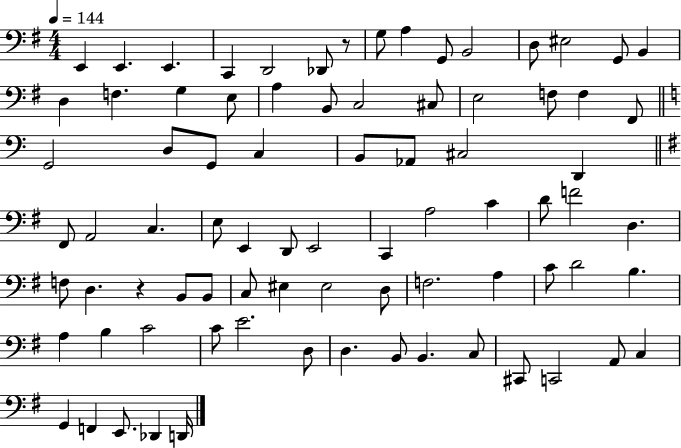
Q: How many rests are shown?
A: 2